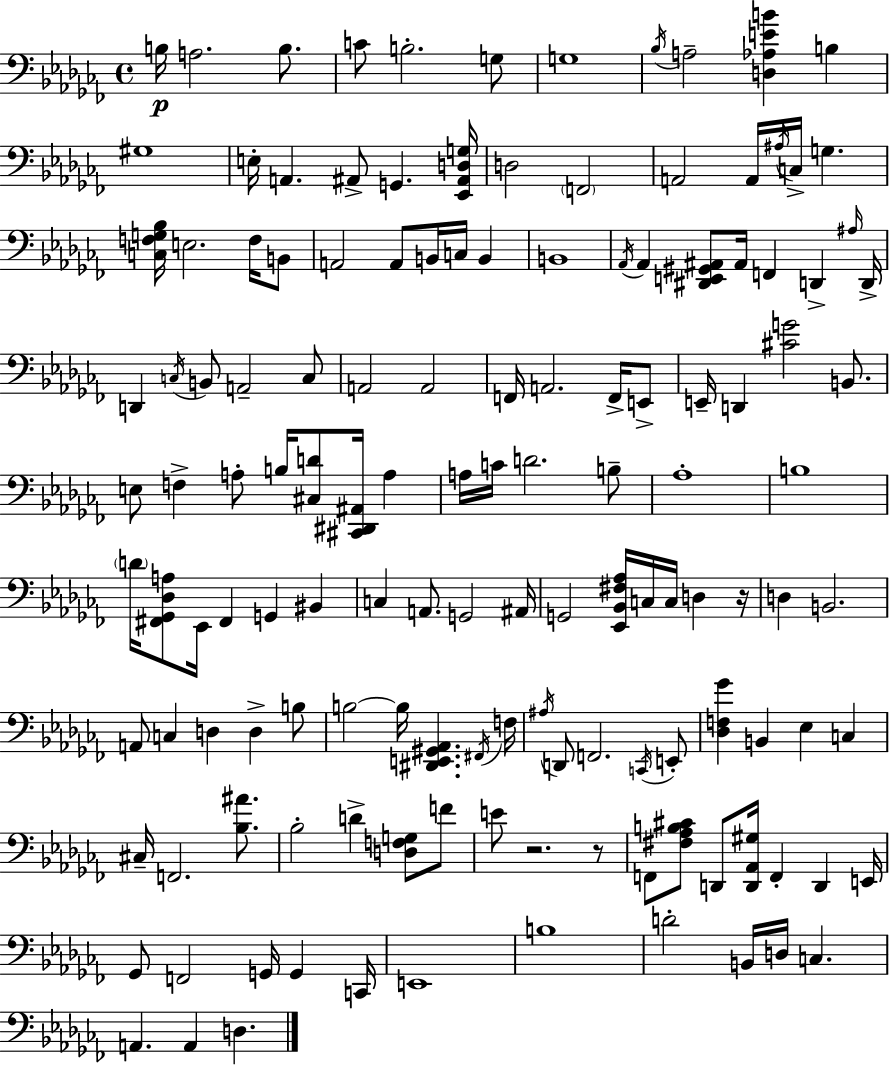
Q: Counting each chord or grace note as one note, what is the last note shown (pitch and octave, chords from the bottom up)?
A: D3